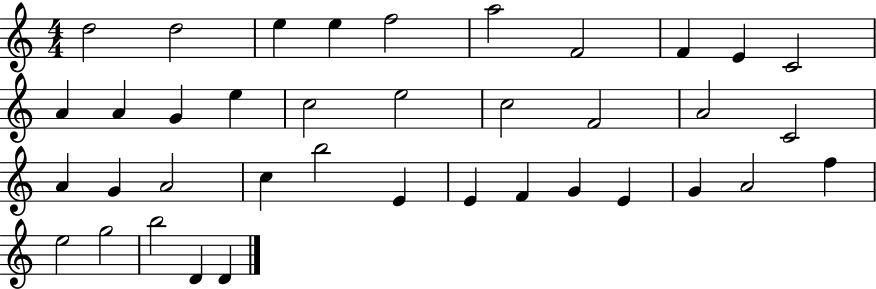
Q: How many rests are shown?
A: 0